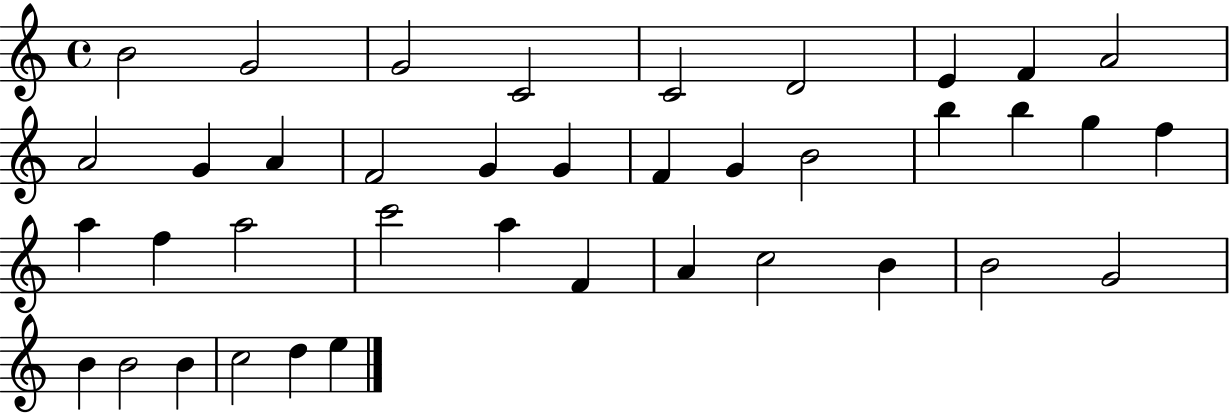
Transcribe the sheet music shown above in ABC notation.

X:1
T:
M:C
L:1/8
K:C
B4 G4 | G4 C4 | C4 D4 | E2 F2 A4 |
A4 G2 A2 | F4 G2 G2 | F2 G2 B4 | b2 b2 g2 f2 |
a2 f2 a4 | c'4 a2 F2 | A2 c4 B2 | B4 G4 |
B2 B4 B2 | c4 d2 e2 |]